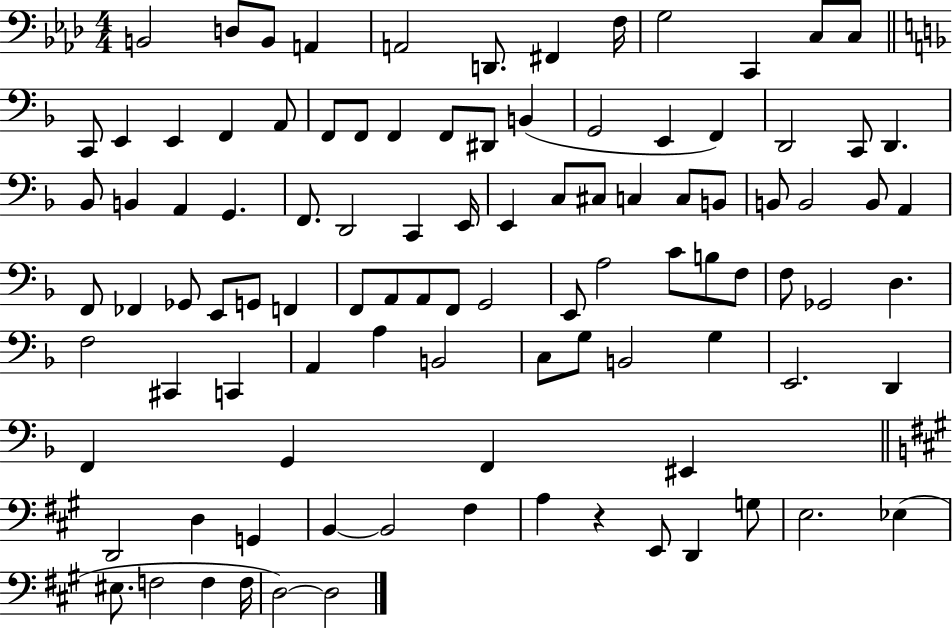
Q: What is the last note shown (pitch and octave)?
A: D3